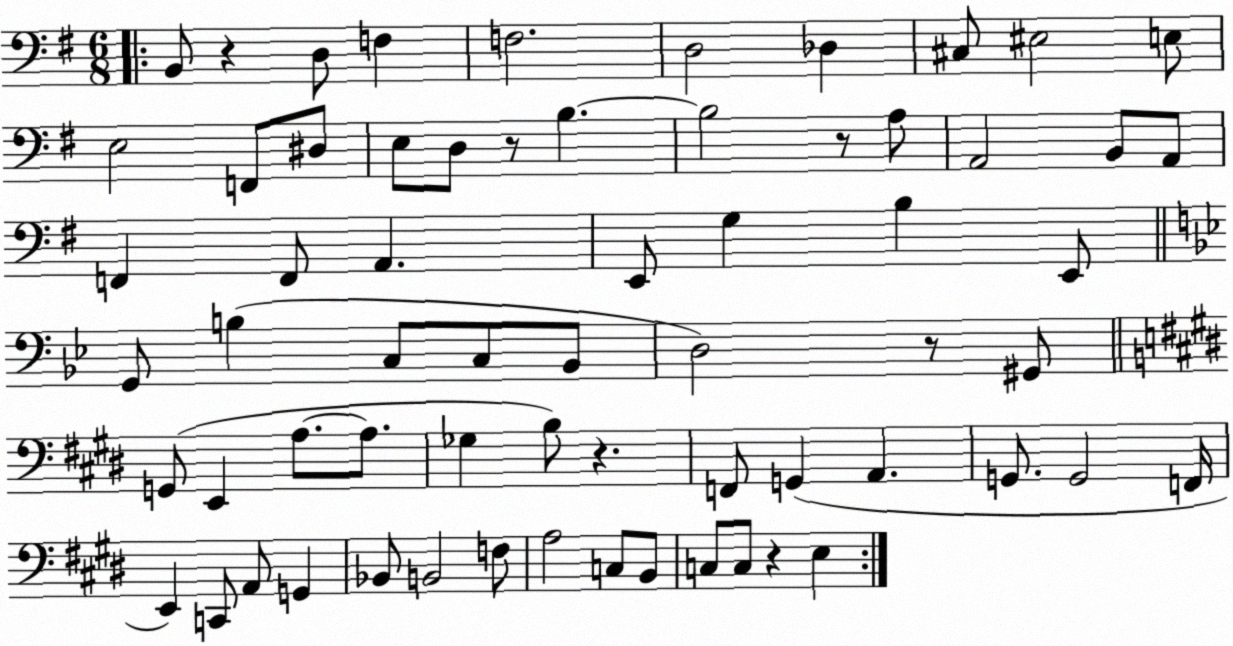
X:1
T:
M:6/8
L:1/8
K:G clef=bass
|: B,, z2 D, =F,2 | =F,6 | D,4 _D,2 | ^C, ^E,4 =E, |
E,4 =F,, ^D, | E, D, z B,3- | B,4 z A, | A,,4 B,, A,, |
=F,,2 =F,, A,,3 | E,, G,2 B,2 E,, ||
K:Bb clef=bass
G,, (=B,2 C, C, _B,, | D,4) z ^G,, ||
K:E clef=bass
(=G,, E,,2 A,3/2- A,3/2 | _G,2 B,) z3 | =F,, (=G,,2 A,,3 | =G,,3/2 =G,,4 =F,,/2 |
E,,2) =C,, A,, =G,,2 | _B,, =B,,4 =F, | A,4 =C, B,, | =C, =C, z2 E,2 :|